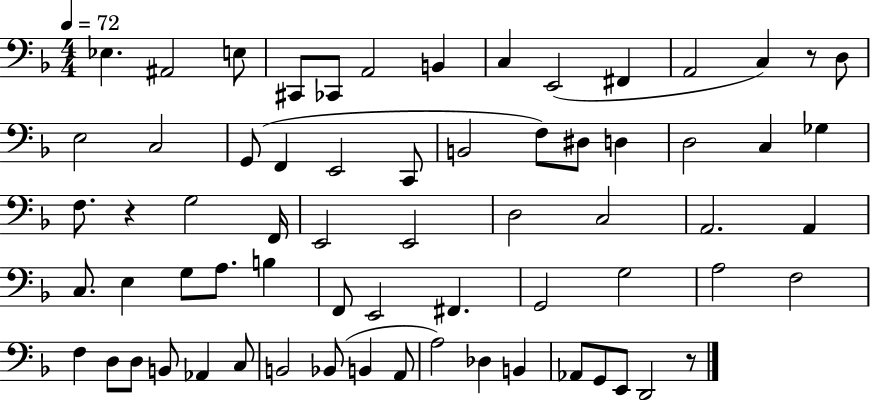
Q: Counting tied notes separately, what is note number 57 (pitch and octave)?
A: A2